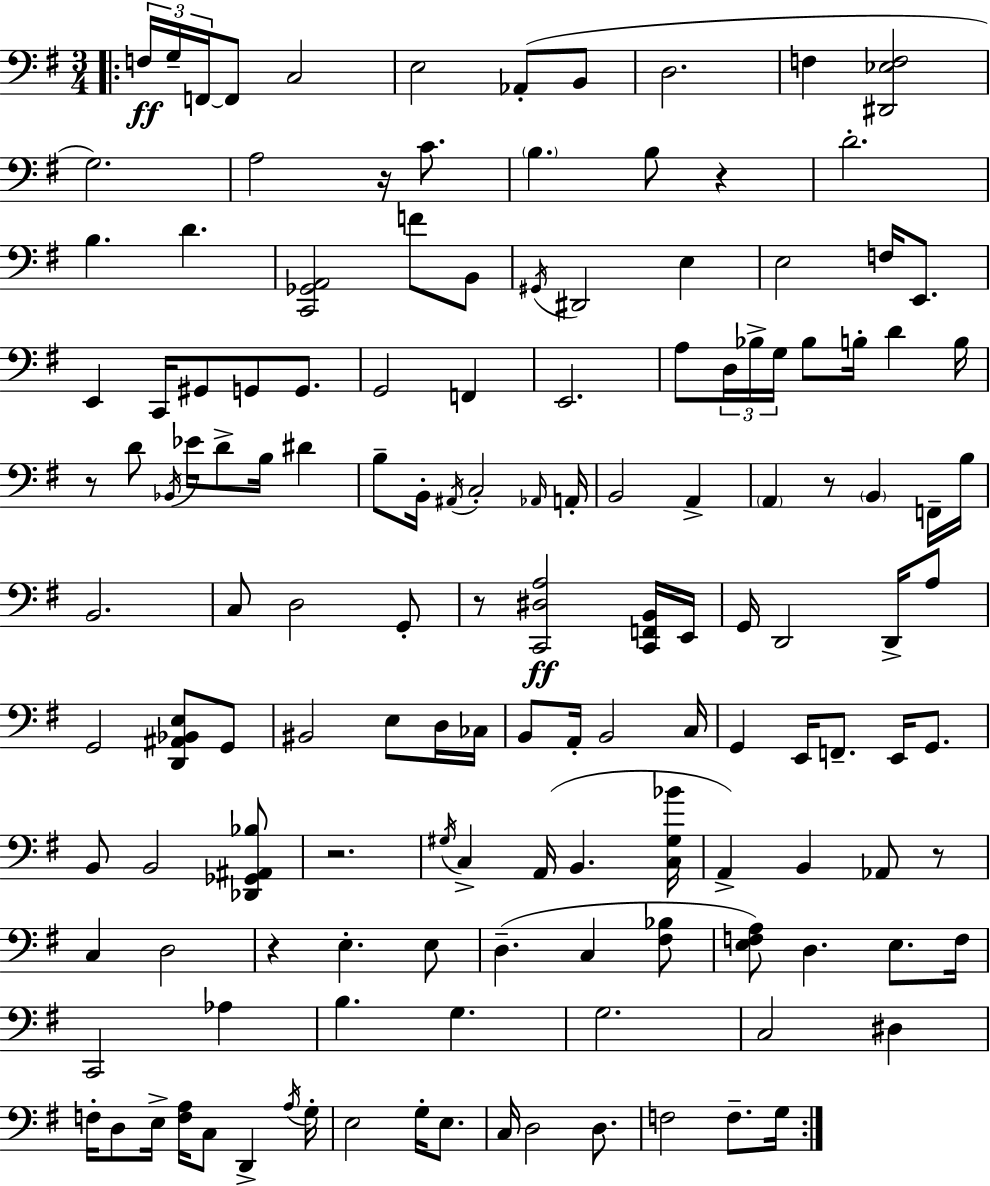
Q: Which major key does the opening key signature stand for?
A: G major